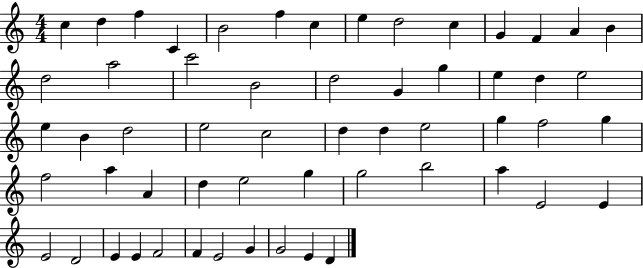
{
  \clef treble
  \numericTimeSignature
  \time 4/4
  \key c \major
  c''4 d''4 f''4 c'4 | b'2 f''4 c''4 | e''4 d''2 c''4 | g'4 f'4 a'4 b'4 | \break d''2 a''2 | c'''2 b'2 | d''2 g'4 g''4 | e''4 d''4 e''2 | \break e''4 b'4 d''2 | e''2 c''2 | d''4 d''4 e''2 | g''4 f''2 g''4 | \break f''2 a''4 a'4 | d''4 e''2 g''4 | g''2 b''2 | a''4 e'2 e'4 | \break e'2 d'2 | e'4 e'4 f'2 | f'4 e'2 g'4 | g'2 e'4 d'4 | \break \bar "|."
}